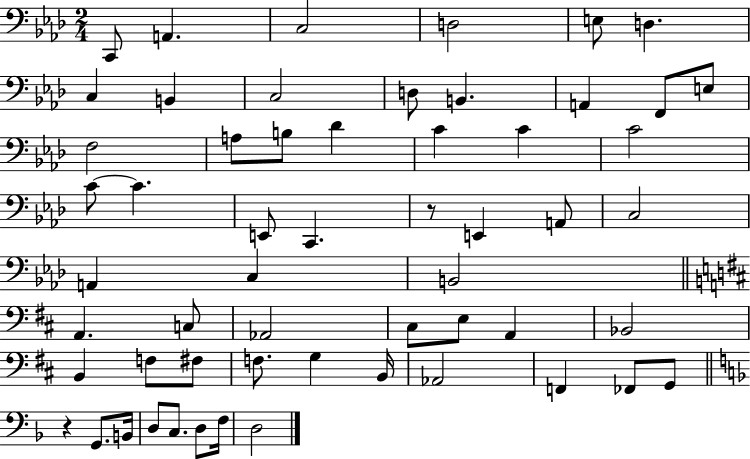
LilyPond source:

{
  \clef bass
  \numericTimeSignature
  \time 2/4
  \key aes \major
  c,8 a,4. | c2 | d2 | e8 d4. | \break c4 b,4 | c2 | d8 b,4. | a,4 f,8 e8 | \break f2 | a8 b8 des'4 | c'4 c'4 | c'2 | \break c'8~ c'4. | e,8 c,4. | r8 e,4 a,8 | c2 | \break a,4 c4 | b,2 | \bar "||" \break \key d \major a,4. c8 | aes,2 | cis8 e8 a,4 | bes,2 | \break b,4 f8 fis8 | f8. g4 b,16 | aes,2 | f,4 fes,8 g,8 | \break \bar "||" \break \key f \major r4 g,8. b,16 | d8 c8. d8 f16 | d2 | \bar "|."
}